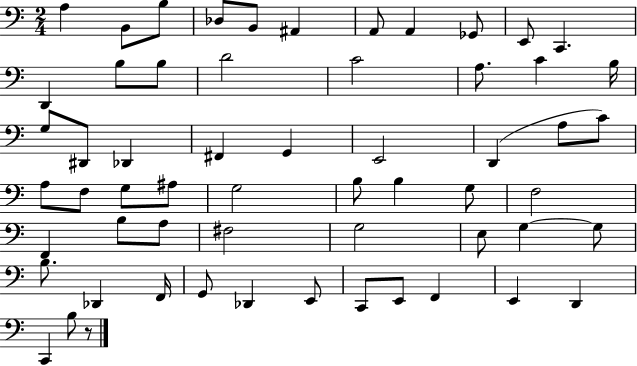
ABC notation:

X:1
T:
M:2/4
L:1/8
K:C clef=bass
A,2 B,, B, | _D, B,, ^A,,2 | A,, A,,2 _G,, | E,, C,,3 |
D,,2 B, B, | D4 | C4 | A,3/2 C2 B,/2 |
G, ^D,, _D,,2 | ^F,,2 G,,2 | E,,4 | (D,,2 A, C) |
A, F, G, ^A, | G,4 | B, B,2 G, | F,4 |
F,,2 B, A, | ^F,4 | G,4 | E, G,2- G, |
B,3/2 _D,,2 F,,/2 | G,, _D,,2 E,, | C,, E,, F,,2 | E,,2 D,,2 |
C,,2 B, z |]